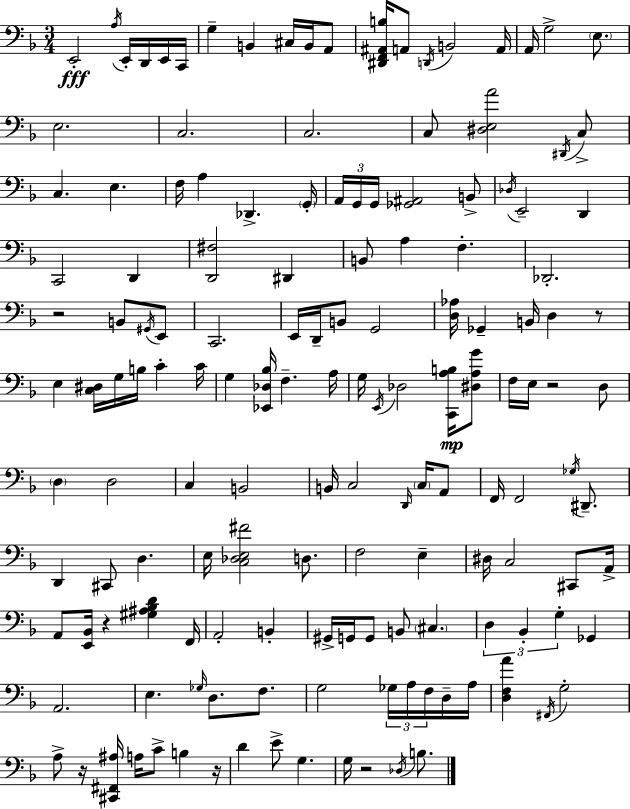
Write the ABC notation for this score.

X:1
T:
M:3/4
L:1/8
K:F clef=bass
!fff!.E,,4 {/A,/2} .E,,/2 D,,/2 E,,/2 C,,/2 | !tenuto!G,2 =B,,2 ^C,/2 =B,,/2 A,, | [^D,,F,,^A,,=B,]/2 =A,, {/=D,,/2} =B,,4 =A,,/2 | A,,/2 !accent!G,4 E,3/2 |
E,6 | C,6 | C,6 | C, [^D,E,A]4 {/^D,,/2} !accent!C, |
C,3 E,3 | F,/2 A,2 !accent!_D,,3 .G,,/2 | (3A,,/2 G,,/2 G,,/2 [_G,,^A,,]4 !accent!=B,, | {/_D,/2} !tenuto!E,,4 =D,,2 |
C,,4 D,,2 | [D,,^F,]4 ^D,,2 | =B,, A,2 .F,3 | ._D,,6 |
z4 =B,, {/^G,,/2} E,, | C,,6 | E,,/2 !tenuto!D,,/2 =B,, G,,4 | [D,_A,]/2 !tenuto!_G,,2 =B,,/2 D,2 z |
E,2 [C,^D,]/2 G,/2 =B,/2 .C2 C/2 | G,2 [_E,,_D,B,]/2 !tenuto!F,3 A,/2 | G,/2 {/E,,/2} _D,4 !mp![C,,A,=B,]/2 [^D,A,G] | F,/2 E,/2 z4 D, |
D,2 D,4 | C,2 =B,,4 | =B,,/2 C,4 {D,,/2} C,/2 A,, | F,,/2 F,,4 {/_G,/2} !tenuto!^D,,3/2 |
D,,2 ^C,, D,3 | E,/2 [C,_D,E,^F]4 =D,3/2 | F,4 !tenuto!E,2 | ^D,/2 C,4 ^C,, !accent!A,,/2 |
A,, [E,,B,,]/2 z2 [^G,^A,B,D]2 F,,/2 | .A,,4 .=B,,2 | !accent!^G,,/2 =G,,/2 =G,, =B,, ^C,3 | (3D,2 .B,,2 .G,2 _G,,2 |
A,,6 | E,3 {_G,/2} D,3/2 F,3/2 | G,4 (3_G,/2 A,/2 F,/2 !tenuto!D,/2 A,/2 | [D,F,A]2 {/^F,,/2} .G,4 |
!accent!A, z/2 [^C,,^F,,^A,]/2 =A,/2 !accent!=C =B,2 z/2 | D2 !accent!E G,3 | G,/2 z4 {/_D,/2} =B,3/2 |]